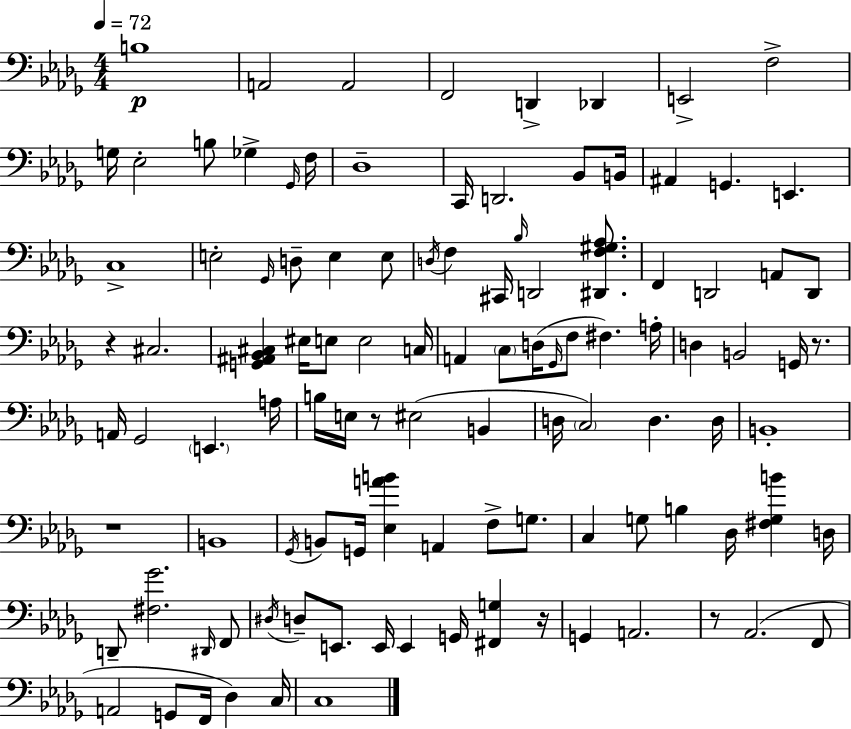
B3/w A2/h A2/h F2/h D2/q Db2/q E2/h F3/h G3/s Eb3/h B3/e Gb3/q {Gb2/s} F3/s Db3/w C2/s D2/h. Bb2/e B2/s A#2/q G2/q. E2/q. C3/w E3/h {Gb2/s} D3/e E3/q E3/e {D3/s} F3/q C#2/s {Bb3/s} D2/h [D#2,F3,G#3,Ab3]/e. F2/q D2/h A2/e D2/e R/q C#3/h. [G2,A#2,Bb2,C#3]/q E#3/s E3/e E3/h C3/s A2/q C3/e D3/s {Gb2/s} F3/e F#3/q. A3/s D3/q B2/h G2/s R/e. A2/s Gb2/h E2/q. A3/s B3/s E3/s R/e E#3/h B2/q D3/s C3/h D3/q. D3/s B2/w R/w B2/w {Gb2/s} B2/e G2/s [Eb3,A4,B4]/q A2/q F3/e G3/e. C3/q G3/e B3/q Db3/s [F#3,G3,B4]/q D3/s D2/e [F#3,Gb4]/h. {D#2/s} F2/e {D#3/s} D3/e E2/e. E2/s E2/q G2/s [F#2,G3]/q R/s G2/q A2/h. R/e Ab2/h. F2/e A2/h G2/e F2/s Db3/q C3/s C3/w